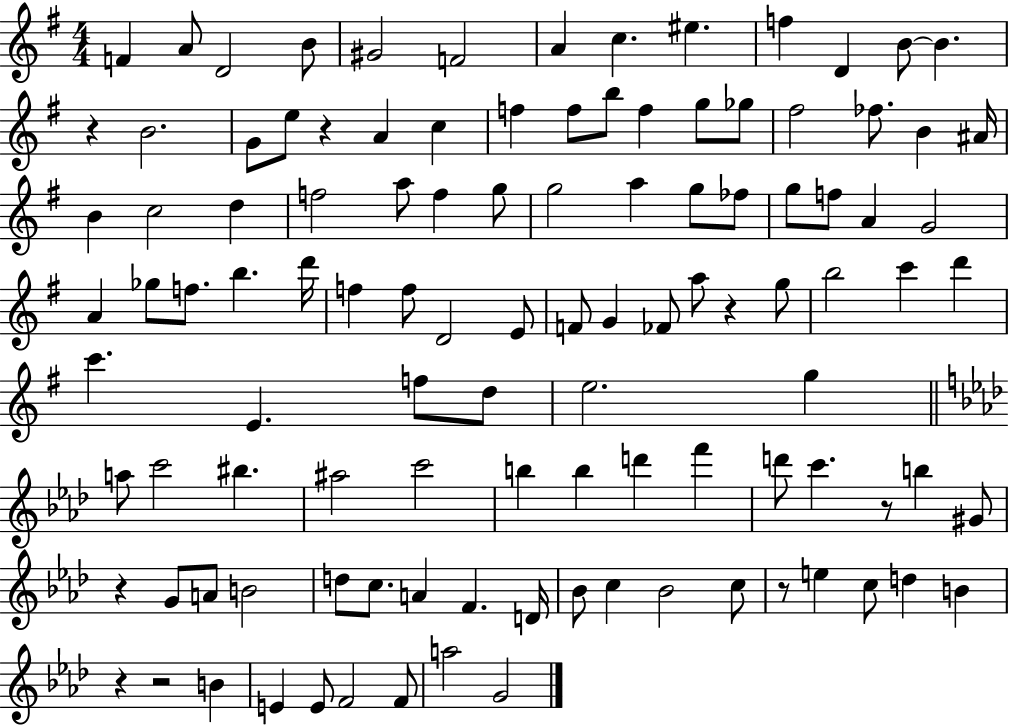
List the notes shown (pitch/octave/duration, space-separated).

F4/q A4/e D4/h B4/e G#4/h F4/h A4/q C5/q. E#5/q. F5/q D4/q B4/e B4/q. R/q B4/h. G4/e E5/e R/q A4/q C5/q F5/q F5/e B5/e F5/q G5/e Gb5/e F#5/h Fb5/e. B4/q A#4/s B4/q C5/h D5/q F5/h A5/e F5/q G5/e G5/h A5/q G5/e Fb5/e G5/e F5/e A4/q G4/h A4/q Gb5/e F5/e. B5/q. D6/s F5/q F5/e D4/h E4/e F4/e G4/q Fb4/e A5/e R/q G5/e B5/h C6/q D6/q C6/q. E4/q. F5/e D5/e E5/h. G5/q A5/e C6/h B#5/q. A#5/h C6/h B5/q B5/q D6/q F6/q D6/e C6/q. R/e B5/q G#4/e R/q G4/e A4/e B4/h D5/e C5/e. A4/q F4/q. D4/s Bb4/e C5/q Bb4/h C5/e R/e E5/q C5/e D5/q B4/q R/q R/h B4/q E4/q E4/e F4/h F4/e A5/h G4/h